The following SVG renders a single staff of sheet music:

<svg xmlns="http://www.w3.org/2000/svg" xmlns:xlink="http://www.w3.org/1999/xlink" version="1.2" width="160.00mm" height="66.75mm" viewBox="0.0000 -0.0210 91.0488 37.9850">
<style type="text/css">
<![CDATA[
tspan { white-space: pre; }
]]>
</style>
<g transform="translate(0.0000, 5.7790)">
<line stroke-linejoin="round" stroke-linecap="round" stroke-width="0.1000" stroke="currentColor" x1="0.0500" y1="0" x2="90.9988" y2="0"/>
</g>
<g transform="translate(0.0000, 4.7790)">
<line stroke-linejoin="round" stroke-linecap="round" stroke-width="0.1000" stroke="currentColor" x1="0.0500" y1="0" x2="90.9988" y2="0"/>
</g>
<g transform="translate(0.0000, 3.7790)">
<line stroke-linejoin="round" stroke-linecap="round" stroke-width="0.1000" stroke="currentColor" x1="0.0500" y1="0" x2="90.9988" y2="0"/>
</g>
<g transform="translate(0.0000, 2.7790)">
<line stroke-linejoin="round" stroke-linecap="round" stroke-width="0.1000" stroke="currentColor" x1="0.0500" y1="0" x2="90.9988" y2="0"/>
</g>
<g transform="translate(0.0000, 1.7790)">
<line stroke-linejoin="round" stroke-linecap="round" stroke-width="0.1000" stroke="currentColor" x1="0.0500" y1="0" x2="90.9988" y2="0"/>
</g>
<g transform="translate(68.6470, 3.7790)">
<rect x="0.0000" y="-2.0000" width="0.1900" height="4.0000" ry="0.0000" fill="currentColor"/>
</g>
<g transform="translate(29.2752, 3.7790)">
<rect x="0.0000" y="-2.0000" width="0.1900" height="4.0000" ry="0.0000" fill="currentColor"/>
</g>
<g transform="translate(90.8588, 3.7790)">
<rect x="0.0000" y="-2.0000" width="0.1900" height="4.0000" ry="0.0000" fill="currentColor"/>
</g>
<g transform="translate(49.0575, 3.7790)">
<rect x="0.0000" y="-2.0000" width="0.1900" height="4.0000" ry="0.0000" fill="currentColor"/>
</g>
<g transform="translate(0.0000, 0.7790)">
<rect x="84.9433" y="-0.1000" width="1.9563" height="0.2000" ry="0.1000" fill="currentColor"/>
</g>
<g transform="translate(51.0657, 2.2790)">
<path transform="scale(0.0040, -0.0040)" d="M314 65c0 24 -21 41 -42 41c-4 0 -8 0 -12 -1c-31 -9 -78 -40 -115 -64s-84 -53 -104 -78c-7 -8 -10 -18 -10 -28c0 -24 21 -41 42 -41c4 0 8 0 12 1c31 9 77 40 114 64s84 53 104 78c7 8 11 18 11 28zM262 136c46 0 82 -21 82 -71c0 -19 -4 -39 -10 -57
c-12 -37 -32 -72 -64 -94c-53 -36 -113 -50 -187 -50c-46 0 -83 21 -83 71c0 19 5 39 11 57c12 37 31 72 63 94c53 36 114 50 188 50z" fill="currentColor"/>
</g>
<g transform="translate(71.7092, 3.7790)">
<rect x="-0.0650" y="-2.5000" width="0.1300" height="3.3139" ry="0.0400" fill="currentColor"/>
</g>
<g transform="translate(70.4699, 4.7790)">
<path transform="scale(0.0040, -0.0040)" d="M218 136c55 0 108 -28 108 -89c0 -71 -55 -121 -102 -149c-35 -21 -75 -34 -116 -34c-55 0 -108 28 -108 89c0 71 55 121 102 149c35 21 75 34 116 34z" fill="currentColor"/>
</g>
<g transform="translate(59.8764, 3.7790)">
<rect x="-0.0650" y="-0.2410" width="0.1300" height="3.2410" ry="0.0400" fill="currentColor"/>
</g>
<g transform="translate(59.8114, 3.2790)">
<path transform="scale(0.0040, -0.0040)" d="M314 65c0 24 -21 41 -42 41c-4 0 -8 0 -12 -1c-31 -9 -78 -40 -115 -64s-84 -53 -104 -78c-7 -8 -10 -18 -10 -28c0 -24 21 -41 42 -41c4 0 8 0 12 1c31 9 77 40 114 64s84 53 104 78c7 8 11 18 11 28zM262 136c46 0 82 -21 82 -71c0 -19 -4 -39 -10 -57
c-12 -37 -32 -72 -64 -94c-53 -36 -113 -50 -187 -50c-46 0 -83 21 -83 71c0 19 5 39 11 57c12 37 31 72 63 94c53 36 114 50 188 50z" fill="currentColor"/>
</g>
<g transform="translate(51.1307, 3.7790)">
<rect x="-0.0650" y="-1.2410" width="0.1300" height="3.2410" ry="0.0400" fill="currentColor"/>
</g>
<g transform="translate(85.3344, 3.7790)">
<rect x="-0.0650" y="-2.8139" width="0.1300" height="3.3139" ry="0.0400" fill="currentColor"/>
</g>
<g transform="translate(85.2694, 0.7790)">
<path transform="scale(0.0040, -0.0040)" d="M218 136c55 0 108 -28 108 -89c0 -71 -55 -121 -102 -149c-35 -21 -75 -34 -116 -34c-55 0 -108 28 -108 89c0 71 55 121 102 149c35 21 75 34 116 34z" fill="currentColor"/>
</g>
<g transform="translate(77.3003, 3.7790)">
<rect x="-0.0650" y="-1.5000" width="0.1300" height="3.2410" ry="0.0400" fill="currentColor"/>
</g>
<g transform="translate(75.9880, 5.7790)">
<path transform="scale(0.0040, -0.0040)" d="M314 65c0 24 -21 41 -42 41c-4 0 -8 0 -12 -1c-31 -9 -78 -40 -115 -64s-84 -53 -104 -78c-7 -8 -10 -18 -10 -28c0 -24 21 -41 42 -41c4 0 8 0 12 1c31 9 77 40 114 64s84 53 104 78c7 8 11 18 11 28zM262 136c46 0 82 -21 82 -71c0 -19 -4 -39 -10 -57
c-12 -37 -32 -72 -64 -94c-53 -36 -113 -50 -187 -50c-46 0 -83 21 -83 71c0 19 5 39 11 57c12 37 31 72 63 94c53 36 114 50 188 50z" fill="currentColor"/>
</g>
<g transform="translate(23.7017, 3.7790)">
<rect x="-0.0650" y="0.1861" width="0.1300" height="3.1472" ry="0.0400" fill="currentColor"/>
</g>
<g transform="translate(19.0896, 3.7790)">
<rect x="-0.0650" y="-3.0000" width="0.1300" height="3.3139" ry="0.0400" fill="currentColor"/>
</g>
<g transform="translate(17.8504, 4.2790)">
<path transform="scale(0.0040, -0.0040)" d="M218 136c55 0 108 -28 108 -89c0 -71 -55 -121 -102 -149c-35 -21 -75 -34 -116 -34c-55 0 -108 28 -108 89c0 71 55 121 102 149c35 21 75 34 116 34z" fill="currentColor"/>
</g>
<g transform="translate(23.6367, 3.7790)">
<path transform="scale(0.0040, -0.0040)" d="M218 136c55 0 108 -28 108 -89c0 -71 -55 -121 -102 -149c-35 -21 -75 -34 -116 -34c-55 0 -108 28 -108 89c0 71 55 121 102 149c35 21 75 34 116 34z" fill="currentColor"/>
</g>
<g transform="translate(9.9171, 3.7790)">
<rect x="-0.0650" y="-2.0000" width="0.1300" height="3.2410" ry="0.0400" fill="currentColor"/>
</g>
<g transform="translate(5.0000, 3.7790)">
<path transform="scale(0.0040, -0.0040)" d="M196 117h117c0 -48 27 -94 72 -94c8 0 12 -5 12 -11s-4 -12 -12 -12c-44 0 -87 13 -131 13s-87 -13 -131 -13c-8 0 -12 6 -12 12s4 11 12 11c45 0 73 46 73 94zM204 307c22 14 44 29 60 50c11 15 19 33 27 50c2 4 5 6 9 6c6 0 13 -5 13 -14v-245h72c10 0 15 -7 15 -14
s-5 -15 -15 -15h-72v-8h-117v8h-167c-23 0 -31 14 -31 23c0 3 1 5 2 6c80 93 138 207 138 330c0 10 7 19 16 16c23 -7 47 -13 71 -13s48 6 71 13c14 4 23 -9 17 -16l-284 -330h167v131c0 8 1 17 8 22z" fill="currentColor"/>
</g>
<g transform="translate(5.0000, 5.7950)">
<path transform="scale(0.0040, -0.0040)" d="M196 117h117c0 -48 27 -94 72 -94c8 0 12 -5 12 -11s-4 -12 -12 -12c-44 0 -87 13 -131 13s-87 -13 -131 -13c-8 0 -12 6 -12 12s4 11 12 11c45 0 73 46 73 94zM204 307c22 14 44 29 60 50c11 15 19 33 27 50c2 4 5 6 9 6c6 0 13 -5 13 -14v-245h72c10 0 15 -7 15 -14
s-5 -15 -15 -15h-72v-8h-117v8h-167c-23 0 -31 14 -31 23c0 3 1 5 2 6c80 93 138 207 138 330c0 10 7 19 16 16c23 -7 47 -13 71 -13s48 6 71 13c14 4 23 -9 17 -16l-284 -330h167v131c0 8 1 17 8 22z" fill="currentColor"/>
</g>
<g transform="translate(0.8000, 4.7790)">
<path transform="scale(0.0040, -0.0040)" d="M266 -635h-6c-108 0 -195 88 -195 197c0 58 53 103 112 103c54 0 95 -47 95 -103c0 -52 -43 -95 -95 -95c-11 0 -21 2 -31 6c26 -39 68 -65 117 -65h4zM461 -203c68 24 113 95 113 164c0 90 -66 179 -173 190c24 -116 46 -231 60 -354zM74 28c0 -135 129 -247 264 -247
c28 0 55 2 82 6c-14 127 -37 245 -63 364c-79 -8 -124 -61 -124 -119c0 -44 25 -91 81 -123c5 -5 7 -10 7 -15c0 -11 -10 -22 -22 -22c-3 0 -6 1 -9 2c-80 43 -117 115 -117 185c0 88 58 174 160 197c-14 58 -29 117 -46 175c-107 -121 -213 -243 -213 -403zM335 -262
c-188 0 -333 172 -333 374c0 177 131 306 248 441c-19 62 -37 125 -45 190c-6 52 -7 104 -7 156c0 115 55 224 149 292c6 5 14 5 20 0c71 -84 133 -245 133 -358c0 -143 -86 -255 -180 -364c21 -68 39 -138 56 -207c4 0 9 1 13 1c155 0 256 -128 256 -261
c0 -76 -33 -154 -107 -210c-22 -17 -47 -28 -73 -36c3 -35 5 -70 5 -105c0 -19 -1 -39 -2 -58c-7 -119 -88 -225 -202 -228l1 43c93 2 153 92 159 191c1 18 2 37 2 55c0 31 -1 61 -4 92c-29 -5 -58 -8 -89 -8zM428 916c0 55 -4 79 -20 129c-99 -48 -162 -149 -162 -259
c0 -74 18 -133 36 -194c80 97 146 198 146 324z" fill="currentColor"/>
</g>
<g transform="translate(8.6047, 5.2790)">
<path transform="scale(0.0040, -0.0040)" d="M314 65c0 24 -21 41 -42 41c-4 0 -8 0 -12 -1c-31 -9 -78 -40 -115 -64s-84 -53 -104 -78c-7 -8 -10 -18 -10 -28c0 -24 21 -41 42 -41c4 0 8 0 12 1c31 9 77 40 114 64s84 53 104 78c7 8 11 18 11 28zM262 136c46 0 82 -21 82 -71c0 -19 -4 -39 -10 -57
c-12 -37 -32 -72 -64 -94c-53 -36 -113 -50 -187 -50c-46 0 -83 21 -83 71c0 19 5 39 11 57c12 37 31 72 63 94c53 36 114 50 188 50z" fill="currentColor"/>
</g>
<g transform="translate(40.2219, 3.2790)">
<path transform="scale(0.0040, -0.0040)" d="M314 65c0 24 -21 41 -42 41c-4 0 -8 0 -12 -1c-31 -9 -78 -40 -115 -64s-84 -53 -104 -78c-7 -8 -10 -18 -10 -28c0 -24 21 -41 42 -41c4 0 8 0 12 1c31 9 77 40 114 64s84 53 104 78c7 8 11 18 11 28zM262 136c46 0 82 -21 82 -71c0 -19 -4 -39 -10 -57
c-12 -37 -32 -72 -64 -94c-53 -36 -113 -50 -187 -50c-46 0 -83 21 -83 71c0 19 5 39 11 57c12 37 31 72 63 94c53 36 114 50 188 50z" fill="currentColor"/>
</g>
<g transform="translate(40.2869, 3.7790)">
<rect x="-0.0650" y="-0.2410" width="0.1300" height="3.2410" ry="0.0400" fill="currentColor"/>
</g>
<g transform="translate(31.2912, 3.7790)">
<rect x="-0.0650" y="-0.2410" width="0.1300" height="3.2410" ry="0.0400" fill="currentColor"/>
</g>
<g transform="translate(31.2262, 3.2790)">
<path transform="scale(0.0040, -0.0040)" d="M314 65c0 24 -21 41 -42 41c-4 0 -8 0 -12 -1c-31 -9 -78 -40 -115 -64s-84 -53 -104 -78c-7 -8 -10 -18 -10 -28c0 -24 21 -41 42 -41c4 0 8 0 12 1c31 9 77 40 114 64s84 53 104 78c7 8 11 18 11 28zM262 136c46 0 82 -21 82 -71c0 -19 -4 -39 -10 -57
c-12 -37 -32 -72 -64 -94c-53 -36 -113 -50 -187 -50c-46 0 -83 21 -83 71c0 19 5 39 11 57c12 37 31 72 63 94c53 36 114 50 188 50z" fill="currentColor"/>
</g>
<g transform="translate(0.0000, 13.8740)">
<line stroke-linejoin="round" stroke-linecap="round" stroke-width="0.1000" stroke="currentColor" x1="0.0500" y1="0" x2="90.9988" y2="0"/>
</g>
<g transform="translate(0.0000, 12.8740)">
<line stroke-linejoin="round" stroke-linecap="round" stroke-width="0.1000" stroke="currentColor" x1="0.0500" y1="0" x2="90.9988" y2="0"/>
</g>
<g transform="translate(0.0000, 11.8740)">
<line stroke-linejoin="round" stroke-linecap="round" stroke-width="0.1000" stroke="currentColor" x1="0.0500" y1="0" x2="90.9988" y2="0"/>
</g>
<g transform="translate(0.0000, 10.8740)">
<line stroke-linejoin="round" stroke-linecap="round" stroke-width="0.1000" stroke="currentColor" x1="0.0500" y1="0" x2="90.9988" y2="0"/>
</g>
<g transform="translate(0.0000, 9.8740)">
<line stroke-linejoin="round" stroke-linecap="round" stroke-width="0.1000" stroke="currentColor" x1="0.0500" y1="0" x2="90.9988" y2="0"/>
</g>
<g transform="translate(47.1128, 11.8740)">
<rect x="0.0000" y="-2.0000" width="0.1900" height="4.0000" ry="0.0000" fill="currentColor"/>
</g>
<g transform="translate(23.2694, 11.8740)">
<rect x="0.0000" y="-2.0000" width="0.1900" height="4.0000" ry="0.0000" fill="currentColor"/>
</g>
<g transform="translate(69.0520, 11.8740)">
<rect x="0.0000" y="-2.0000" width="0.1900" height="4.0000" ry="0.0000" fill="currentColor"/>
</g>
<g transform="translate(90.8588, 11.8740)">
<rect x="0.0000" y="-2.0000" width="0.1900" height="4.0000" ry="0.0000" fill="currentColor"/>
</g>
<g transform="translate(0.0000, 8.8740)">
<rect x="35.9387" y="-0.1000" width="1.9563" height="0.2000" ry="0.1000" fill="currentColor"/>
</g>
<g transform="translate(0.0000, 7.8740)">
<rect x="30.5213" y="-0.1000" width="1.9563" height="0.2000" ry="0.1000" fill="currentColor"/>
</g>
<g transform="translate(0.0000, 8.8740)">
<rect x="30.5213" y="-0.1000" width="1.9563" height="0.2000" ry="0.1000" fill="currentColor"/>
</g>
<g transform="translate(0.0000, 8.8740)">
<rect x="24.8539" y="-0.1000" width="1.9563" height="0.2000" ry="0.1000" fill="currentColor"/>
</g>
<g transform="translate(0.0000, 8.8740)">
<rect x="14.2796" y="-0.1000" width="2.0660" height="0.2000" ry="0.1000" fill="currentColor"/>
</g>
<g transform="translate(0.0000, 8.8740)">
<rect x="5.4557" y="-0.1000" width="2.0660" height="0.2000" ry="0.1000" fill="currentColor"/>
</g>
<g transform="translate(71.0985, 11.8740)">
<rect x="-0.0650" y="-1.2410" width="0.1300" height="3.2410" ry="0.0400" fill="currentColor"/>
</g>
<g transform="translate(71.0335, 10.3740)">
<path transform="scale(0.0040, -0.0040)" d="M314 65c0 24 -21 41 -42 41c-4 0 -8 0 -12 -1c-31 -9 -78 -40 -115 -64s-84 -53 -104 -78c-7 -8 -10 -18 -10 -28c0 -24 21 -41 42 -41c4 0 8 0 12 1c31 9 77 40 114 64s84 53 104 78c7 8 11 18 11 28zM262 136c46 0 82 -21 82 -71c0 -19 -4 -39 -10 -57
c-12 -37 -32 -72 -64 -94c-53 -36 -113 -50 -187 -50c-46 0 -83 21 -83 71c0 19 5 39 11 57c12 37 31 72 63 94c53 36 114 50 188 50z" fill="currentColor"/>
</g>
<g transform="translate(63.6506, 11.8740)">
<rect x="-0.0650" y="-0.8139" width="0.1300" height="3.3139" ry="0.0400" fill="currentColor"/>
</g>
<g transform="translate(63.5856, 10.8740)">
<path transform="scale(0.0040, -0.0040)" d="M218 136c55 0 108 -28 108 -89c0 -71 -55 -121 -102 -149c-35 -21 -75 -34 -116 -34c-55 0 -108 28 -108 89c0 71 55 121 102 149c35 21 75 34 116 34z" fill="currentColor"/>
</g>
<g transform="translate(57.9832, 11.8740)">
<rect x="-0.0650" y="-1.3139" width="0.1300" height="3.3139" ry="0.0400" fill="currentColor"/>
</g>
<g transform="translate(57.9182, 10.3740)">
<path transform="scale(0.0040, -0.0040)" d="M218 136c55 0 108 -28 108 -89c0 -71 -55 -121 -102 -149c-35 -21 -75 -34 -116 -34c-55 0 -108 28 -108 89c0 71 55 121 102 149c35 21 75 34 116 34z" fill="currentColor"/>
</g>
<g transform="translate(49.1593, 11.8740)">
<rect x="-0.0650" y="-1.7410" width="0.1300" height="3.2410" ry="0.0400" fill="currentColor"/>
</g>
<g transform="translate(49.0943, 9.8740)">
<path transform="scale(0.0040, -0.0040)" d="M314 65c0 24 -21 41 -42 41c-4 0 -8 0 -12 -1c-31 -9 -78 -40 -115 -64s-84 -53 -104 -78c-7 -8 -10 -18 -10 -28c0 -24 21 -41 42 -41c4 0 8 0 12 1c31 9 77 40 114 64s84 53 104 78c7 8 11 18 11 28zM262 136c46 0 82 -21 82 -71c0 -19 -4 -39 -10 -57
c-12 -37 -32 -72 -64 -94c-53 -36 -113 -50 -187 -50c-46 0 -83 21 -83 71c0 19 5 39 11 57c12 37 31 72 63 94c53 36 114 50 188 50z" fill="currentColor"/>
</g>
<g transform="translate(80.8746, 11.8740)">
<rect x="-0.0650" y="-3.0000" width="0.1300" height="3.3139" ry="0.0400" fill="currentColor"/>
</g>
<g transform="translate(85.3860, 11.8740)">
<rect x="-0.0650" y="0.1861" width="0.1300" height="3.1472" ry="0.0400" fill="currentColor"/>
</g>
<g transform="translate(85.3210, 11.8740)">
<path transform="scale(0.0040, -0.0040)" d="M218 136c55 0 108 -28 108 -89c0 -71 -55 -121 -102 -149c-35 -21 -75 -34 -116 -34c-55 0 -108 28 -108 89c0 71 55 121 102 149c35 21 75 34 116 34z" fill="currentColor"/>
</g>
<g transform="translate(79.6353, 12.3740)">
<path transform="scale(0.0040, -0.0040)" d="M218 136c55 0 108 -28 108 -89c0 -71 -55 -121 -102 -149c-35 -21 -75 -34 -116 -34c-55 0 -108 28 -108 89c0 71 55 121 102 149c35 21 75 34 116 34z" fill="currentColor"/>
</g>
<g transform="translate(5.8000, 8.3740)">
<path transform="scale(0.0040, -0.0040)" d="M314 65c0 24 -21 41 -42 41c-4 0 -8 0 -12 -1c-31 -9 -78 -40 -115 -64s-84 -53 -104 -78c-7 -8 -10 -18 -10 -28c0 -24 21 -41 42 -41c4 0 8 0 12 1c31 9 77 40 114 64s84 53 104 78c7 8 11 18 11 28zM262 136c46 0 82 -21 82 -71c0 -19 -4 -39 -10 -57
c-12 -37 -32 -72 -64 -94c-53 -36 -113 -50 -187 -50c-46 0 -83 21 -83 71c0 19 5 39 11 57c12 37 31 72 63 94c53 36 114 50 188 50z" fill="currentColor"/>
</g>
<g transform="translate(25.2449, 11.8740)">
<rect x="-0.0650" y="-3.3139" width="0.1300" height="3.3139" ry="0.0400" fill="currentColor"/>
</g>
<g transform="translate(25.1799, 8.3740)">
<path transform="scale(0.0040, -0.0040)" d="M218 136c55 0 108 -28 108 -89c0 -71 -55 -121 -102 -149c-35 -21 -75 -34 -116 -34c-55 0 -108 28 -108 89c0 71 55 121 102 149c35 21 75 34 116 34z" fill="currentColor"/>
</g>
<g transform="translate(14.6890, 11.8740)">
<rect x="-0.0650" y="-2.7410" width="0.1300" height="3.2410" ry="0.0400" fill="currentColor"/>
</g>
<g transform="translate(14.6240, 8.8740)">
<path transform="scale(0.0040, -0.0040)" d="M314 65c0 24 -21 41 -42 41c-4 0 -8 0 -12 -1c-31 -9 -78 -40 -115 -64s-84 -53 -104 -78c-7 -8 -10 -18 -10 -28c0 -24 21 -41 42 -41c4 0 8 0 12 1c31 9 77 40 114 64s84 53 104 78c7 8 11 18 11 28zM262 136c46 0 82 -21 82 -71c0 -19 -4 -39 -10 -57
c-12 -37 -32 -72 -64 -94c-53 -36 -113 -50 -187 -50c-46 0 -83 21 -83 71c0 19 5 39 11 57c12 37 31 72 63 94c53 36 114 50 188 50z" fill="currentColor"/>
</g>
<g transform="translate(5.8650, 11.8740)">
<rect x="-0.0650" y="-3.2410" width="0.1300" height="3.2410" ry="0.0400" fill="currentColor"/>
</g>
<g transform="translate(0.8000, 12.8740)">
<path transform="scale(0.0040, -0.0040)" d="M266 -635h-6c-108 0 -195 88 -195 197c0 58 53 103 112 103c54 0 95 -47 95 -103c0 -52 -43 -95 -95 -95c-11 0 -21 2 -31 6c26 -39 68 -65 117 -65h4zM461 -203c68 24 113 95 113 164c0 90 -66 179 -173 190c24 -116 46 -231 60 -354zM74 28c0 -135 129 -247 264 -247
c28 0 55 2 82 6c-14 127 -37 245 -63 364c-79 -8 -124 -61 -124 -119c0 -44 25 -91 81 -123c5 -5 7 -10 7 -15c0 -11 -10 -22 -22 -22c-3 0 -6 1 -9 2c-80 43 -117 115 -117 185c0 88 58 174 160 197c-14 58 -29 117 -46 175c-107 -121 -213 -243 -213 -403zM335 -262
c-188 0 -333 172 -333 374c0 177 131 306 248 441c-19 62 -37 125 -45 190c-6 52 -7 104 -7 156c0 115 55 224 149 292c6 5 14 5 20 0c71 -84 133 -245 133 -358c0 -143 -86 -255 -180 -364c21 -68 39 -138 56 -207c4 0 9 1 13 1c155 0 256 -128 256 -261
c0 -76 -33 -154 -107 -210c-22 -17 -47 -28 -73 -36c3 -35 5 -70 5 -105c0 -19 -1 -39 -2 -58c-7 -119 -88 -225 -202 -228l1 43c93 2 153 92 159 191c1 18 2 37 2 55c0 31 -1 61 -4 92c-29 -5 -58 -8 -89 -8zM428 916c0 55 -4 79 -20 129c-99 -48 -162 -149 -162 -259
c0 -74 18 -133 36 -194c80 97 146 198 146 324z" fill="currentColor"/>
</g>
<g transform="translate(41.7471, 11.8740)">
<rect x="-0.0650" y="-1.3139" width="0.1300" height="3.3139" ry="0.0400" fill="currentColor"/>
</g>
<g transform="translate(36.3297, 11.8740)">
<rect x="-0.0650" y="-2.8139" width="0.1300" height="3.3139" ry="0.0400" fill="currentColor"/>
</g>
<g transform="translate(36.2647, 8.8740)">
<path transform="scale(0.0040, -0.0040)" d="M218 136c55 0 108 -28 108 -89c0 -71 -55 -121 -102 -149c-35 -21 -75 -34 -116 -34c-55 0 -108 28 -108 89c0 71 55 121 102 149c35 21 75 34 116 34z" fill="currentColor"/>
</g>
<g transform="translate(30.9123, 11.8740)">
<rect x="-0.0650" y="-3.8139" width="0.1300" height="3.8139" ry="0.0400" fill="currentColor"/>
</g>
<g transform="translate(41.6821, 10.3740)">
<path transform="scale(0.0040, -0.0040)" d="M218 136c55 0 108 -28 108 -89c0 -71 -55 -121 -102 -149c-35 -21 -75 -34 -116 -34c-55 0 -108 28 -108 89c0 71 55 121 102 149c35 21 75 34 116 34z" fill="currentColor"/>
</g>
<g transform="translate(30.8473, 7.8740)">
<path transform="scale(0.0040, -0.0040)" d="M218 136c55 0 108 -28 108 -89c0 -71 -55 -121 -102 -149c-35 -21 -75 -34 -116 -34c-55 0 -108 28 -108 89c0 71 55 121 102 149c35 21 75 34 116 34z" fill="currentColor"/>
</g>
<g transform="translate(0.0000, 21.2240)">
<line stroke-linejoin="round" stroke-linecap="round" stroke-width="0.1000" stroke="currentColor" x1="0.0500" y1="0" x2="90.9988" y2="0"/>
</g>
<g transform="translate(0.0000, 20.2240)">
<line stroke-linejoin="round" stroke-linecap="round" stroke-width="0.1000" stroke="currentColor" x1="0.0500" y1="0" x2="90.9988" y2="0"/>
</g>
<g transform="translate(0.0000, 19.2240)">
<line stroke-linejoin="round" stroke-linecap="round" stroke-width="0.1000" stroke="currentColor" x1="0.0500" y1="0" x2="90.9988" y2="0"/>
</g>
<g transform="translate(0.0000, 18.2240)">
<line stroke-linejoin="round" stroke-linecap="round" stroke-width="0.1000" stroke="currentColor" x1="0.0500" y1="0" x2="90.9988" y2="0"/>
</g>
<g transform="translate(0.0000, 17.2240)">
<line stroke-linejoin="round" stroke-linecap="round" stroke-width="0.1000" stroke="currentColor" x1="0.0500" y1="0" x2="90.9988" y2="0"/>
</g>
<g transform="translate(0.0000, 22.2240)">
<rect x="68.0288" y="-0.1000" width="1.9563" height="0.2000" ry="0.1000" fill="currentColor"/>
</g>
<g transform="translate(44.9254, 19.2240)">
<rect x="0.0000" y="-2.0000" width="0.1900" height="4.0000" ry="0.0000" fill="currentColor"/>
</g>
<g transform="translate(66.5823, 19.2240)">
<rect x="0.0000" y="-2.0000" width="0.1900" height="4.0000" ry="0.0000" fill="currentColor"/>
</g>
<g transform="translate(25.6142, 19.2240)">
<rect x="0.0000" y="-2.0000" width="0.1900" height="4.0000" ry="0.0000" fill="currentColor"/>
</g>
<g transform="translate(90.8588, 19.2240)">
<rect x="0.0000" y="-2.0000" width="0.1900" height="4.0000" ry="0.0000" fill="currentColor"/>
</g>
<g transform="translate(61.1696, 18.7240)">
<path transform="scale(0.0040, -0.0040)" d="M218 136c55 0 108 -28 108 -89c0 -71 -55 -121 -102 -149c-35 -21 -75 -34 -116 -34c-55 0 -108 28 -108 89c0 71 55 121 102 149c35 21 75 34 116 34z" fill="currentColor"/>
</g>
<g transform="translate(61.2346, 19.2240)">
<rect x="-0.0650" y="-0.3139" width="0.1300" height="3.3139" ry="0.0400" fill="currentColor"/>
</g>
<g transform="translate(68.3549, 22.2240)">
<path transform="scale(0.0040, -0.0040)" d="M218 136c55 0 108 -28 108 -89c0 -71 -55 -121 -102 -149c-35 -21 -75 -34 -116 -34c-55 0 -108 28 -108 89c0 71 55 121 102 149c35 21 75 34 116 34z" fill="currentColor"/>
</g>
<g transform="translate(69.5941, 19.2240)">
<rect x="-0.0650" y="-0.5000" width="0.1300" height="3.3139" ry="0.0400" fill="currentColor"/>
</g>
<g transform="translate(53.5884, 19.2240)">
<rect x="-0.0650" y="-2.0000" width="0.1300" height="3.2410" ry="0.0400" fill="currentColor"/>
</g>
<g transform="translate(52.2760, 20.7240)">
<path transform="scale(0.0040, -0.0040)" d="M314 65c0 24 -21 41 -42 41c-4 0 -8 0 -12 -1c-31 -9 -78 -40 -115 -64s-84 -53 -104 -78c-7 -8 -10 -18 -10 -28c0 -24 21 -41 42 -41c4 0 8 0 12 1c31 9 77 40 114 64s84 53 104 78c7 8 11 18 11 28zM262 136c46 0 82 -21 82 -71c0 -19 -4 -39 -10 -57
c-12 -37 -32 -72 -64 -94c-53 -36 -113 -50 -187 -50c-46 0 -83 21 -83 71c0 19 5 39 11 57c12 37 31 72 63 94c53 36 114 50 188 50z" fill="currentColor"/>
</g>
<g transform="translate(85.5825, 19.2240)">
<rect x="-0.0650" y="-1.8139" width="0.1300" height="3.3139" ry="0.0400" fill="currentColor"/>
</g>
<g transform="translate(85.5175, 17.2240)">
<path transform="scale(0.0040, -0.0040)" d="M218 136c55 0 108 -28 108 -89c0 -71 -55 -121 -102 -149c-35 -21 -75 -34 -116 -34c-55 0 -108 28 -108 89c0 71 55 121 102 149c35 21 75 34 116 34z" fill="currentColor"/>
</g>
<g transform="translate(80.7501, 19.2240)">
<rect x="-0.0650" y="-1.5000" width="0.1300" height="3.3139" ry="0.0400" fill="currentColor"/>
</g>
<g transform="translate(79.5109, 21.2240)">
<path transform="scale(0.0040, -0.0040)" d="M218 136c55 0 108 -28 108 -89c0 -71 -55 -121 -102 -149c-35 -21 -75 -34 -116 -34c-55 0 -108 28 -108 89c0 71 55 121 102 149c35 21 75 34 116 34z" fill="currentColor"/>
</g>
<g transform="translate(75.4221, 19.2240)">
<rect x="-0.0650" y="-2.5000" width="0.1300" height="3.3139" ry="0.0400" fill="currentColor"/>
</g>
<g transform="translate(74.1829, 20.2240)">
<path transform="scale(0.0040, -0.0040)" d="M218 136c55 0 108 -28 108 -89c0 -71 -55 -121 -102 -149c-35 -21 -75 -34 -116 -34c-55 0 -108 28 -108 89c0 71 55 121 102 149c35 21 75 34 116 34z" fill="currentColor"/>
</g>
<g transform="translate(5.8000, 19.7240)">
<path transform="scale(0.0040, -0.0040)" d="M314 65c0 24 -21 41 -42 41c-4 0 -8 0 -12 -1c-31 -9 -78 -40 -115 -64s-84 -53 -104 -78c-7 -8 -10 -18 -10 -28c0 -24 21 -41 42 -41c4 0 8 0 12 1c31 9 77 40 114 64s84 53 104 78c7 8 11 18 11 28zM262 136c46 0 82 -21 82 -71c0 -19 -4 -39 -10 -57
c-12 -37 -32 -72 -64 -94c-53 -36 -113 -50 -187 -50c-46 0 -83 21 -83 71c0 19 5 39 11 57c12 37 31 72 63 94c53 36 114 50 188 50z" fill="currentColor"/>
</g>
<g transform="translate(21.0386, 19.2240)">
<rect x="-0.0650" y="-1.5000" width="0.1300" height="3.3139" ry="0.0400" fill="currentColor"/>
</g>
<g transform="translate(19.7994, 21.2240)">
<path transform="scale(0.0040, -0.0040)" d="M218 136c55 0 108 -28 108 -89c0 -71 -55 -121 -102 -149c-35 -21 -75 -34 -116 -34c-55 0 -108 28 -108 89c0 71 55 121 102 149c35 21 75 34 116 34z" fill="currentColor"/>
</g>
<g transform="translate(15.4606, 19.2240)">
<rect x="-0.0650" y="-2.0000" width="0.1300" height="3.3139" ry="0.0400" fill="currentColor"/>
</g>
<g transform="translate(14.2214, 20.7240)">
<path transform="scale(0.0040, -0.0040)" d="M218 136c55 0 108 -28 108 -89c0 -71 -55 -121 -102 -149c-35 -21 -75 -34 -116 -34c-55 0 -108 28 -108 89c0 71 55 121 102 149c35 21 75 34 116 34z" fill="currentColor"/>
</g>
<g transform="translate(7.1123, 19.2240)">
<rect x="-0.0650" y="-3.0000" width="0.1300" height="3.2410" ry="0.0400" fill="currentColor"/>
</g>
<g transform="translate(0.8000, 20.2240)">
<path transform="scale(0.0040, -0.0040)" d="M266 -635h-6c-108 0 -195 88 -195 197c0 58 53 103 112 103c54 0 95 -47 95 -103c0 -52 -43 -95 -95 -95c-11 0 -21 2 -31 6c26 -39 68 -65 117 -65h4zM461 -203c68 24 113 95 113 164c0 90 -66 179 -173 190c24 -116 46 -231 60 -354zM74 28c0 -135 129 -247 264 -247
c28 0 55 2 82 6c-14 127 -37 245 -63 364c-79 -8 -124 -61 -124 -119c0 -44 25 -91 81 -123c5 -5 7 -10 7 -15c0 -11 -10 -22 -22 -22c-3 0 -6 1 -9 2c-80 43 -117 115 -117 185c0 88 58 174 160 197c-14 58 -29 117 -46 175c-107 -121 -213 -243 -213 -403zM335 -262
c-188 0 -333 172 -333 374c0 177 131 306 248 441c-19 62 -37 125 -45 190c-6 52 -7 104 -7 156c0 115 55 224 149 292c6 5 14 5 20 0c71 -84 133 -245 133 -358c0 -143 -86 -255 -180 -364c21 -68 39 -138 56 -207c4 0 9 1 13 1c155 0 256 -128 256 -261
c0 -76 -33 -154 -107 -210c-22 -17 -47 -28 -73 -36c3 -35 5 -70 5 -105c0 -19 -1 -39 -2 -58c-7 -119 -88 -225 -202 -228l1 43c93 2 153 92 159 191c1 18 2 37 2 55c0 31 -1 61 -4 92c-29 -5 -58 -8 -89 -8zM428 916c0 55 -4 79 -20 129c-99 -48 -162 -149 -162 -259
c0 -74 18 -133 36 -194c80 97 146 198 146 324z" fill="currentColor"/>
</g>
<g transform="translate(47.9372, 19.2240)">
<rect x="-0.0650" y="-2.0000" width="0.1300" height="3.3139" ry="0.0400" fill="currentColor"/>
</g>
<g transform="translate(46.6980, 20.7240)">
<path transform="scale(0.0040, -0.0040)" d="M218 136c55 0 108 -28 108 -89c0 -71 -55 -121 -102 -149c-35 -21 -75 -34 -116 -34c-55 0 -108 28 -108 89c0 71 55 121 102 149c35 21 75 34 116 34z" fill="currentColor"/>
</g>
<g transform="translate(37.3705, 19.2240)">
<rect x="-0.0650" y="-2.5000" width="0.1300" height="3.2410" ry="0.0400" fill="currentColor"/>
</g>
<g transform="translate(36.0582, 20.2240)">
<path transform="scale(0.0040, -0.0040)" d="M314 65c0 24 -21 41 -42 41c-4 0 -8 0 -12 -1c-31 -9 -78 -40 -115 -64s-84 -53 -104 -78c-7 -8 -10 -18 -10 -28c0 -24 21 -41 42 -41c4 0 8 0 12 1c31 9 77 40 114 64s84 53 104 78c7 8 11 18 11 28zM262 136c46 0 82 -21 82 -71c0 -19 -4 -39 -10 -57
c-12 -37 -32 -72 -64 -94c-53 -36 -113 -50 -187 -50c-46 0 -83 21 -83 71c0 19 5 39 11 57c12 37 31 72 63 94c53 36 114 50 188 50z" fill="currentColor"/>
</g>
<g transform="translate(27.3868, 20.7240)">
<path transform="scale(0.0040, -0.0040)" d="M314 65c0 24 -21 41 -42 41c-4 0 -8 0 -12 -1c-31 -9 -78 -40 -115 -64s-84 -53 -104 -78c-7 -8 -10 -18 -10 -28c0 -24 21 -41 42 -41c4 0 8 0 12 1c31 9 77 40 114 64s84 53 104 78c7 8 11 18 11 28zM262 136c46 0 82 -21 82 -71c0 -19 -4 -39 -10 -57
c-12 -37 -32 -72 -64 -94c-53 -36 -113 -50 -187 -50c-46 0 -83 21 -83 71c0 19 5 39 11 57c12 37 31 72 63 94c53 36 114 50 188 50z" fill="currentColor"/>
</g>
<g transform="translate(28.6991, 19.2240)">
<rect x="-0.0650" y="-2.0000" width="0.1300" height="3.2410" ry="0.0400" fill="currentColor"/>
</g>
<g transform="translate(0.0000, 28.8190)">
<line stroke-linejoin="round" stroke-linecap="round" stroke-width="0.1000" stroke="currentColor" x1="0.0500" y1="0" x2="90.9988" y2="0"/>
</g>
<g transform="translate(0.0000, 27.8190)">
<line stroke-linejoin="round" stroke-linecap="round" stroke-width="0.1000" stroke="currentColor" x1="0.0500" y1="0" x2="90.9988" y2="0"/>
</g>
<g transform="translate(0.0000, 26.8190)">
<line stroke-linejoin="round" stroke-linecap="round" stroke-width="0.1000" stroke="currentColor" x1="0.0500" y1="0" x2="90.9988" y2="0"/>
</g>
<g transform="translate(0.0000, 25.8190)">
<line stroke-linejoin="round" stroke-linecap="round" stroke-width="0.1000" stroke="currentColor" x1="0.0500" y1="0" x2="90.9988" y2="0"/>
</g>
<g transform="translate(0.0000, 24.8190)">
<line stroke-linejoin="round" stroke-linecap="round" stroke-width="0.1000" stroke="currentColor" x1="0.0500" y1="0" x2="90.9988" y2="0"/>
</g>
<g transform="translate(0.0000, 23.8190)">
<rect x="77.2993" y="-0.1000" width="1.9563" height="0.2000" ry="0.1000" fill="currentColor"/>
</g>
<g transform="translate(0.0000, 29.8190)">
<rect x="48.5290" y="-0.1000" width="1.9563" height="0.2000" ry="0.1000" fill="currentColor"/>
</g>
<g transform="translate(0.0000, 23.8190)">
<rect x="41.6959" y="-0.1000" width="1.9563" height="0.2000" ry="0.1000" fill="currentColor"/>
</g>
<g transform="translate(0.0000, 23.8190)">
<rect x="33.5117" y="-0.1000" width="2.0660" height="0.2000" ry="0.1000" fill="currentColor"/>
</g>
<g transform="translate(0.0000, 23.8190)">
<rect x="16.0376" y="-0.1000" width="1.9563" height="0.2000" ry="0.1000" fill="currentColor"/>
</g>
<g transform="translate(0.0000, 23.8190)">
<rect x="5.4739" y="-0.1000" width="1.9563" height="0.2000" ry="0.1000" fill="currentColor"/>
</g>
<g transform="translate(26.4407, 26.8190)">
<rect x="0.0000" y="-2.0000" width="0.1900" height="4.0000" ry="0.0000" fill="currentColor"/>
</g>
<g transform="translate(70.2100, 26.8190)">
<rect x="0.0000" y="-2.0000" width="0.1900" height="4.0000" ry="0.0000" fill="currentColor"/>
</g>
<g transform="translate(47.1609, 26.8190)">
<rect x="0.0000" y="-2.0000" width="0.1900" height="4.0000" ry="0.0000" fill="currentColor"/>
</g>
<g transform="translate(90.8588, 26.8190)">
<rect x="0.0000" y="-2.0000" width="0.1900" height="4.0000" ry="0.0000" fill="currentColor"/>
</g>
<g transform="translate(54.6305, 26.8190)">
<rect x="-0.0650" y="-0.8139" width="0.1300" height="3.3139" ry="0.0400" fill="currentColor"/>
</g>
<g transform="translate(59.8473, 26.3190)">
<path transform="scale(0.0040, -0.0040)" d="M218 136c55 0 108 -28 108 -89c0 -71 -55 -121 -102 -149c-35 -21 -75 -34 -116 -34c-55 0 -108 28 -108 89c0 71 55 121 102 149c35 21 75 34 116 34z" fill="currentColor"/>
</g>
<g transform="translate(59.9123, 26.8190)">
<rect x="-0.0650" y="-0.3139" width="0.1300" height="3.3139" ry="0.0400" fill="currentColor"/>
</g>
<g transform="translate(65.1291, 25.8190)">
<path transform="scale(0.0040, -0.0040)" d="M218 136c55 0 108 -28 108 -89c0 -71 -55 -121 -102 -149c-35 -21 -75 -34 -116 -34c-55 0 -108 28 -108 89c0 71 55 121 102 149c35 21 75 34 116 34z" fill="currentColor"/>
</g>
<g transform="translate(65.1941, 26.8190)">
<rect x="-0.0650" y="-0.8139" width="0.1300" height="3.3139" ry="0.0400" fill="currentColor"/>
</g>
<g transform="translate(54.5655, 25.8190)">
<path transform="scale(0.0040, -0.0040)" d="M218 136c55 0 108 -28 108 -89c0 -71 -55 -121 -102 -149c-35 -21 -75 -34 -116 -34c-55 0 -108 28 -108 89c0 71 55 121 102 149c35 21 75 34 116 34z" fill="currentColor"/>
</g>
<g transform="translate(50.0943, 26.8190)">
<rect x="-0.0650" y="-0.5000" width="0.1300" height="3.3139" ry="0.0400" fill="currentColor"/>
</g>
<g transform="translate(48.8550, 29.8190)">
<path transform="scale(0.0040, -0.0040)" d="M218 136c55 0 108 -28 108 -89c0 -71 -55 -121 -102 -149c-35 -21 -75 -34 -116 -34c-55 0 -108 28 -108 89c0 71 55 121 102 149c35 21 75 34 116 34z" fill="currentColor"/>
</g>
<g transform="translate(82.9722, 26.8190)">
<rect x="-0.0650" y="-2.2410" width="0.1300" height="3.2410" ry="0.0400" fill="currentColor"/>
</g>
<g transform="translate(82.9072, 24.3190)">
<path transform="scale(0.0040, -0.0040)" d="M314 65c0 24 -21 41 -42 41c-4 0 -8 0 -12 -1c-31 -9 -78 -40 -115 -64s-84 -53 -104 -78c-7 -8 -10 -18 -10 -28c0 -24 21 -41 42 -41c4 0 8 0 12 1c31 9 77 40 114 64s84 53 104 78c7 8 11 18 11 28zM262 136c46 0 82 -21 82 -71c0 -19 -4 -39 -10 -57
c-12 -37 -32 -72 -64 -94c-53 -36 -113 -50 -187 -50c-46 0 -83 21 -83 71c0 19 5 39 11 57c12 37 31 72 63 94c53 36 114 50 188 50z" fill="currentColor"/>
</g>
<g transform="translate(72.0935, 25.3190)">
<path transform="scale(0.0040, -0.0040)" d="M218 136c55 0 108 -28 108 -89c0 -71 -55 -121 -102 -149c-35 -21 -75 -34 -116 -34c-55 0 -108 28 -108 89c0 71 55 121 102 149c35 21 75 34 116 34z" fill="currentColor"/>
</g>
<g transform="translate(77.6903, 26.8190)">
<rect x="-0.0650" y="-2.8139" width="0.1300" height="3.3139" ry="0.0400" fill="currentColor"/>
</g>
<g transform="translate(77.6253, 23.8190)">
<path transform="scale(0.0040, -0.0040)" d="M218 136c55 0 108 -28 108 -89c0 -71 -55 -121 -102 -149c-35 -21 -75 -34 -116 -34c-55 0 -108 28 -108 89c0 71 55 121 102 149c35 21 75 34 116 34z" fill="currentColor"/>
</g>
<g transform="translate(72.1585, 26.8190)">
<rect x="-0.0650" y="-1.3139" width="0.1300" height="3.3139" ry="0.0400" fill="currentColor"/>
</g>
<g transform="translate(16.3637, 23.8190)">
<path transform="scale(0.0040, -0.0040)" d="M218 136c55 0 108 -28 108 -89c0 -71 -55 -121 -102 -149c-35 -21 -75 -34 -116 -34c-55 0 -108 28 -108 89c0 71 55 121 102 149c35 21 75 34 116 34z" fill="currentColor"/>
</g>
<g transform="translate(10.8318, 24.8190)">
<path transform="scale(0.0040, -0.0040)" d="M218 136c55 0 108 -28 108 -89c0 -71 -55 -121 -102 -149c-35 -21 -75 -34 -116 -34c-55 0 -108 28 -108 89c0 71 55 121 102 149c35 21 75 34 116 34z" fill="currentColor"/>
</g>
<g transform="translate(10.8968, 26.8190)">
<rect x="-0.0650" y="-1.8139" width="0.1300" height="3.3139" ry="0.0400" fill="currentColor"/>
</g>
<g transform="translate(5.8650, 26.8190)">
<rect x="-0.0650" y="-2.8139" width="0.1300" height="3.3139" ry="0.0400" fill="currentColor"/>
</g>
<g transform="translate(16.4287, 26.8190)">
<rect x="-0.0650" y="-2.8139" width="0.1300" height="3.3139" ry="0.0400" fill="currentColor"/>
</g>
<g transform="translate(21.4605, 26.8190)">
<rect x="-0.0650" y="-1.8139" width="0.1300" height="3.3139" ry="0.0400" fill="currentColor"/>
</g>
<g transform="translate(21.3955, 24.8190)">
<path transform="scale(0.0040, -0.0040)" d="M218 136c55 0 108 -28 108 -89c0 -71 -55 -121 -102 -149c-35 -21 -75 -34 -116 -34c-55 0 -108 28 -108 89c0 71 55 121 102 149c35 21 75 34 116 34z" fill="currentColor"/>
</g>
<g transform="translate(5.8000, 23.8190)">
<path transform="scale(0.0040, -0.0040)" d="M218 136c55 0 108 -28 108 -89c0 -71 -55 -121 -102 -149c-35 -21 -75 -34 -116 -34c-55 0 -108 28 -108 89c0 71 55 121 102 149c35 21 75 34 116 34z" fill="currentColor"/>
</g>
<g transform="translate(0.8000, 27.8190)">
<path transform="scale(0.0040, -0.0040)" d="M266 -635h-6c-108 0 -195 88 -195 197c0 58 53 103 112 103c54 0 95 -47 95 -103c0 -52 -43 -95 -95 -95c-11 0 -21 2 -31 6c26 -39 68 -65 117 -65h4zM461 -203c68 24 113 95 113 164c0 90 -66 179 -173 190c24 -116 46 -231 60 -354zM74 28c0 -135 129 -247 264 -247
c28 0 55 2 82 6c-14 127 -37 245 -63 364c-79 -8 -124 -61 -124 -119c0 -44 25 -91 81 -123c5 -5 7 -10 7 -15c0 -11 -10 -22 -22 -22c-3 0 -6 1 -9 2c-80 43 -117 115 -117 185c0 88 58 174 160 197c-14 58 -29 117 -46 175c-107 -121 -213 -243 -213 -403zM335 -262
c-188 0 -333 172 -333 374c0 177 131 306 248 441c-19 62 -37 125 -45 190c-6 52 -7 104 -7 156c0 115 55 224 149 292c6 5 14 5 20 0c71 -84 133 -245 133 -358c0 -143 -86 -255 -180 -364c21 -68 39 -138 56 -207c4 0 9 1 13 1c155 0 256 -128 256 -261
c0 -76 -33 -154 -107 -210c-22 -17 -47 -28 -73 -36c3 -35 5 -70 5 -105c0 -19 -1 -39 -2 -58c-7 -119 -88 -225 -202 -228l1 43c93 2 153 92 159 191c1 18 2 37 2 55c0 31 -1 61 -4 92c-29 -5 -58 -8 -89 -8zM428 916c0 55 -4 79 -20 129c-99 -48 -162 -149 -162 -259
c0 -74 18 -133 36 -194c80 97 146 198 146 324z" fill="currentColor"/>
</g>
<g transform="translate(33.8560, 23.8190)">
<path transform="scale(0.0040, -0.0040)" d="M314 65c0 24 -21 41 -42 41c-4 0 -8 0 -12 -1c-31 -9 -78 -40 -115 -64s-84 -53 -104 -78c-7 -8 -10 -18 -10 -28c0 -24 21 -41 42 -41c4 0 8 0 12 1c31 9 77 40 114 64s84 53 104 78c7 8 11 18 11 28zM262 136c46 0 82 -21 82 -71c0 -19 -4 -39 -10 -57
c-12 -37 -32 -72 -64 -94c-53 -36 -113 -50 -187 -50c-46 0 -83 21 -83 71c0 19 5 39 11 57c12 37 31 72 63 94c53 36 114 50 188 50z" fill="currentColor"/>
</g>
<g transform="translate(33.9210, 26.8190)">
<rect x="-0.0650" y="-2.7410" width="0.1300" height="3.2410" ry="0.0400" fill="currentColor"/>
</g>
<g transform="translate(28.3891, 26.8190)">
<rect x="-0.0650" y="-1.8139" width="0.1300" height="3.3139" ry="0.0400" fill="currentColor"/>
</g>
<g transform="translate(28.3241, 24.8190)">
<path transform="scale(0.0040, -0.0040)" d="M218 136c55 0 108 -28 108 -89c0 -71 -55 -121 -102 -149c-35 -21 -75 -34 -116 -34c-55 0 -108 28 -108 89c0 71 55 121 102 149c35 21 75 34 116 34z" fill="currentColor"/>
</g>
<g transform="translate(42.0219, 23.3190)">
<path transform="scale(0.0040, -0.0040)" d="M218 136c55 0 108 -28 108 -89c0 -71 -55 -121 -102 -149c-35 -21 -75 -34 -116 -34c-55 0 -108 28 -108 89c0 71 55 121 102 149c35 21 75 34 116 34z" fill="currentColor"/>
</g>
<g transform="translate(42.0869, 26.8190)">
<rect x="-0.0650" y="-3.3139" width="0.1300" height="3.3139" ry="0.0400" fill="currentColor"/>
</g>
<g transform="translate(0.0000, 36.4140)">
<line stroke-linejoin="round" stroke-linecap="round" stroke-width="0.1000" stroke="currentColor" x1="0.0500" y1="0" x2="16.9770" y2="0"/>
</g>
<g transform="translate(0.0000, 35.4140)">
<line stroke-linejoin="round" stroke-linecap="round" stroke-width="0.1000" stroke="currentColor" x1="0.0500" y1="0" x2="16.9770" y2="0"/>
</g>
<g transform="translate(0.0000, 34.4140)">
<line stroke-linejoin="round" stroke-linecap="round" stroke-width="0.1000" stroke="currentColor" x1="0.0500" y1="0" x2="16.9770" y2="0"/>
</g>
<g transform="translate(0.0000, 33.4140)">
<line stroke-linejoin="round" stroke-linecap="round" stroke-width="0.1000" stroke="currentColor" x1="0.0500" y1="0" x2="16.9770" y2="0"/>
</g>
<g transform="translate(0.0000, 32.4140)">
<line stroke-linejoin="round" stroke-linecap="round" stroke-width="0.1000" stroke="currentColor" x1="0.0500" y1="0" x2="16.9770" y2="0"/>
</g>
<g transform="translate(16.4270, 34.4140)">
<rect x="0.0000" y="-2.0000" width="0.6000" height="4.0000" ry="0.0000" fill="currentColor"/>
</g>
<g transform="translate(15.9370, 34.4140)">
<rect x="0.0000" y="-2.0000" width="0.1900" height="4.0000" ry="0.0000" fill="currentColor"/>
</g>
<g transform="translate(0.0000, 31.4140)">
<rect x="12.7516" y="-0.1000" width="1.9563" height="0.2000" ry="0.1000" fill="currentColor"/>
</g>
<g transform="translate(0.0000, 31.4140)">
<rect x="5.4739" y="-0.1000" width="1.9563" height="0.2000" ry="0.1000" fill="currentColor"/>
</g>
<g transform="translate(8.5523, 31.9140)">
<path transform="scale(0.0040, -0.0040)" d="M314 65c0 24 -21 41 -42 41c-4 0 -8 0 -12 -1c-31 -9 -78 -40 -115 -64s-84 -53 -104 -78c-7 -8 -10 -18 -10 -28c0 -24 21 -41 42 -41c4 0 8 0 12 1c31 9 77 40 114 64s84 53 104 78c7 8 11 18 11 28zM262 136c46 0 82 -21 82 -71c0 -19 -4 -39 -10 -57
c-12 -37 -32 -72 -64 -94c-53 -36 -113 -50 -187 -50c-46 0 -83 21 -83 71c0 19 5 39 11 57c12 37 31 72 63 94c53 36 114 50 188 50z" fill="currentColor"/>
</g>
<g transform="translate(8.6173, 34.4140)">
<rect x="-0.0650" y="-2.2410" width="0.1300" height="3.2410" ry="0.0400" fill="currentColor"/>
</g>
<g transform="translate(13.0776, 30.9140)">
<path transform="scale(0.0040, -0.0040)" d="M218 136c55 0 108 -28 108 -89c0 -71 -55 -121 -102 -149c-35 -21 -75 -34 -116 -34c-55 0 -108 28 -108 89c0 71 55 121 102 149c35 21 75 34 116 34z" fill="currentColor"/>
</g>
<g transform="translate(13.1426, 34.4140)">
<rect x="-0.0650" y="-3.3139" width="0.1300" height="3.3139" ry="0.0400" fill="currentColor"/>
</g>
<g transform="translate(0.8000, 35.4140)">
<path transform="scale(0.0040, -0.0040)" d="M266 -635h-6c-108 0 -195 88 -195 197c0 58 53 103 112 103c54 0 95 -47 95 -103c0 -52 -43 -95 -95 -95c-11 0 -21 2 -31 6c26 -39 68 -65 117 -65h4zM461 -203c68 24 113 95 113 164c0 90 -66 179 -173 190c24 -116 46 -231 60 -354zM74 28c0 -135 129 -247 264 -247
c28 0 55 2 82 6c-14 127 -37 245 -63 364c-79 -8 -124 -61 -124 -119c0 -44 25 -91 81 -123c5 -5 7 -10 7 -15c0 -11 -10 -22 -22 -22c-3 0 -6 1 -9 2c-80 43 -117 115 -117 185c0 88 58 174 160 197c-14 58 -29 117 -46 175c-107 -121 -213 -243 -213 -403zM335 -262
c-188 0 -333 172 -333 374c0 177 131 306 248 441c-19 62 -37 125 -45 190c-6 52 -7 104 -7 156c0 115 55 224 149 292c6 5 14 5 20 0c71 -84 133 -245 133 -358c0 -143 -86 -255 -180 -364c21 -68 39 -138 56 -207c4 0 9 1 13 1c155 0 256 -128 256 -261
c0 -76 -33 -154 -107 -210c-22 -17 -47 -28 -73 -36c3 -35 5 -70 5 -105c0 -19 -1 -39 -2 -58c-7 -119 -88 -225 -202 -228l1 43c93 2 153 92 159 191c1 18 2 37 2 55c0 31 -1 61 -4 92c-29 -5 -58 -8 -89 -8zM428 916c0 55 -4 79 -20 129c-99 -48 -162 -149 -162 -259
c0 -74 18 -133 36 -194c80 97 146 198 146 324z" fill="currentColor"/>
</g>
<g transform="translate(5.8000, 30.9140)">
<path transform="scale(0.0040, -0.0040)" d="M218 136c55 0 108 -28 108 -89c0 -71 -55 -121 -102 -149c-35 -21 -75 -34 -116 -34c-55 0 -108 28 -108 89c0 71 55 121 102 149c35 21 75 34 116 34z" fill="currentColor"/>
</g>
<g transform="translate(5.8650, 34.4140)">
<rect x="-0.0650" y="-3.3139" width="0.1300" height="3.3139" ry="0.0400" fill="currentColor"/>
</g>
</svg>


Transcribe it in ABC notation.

X:1
T:
M:4/4
L:1/8
K:C
F4 A2 B2 | c4 c4 | e4 c4 | G2 E4 a2 |
b4 a4 | b2 c'2 a2 e2 | f4 e2 d2 | e4 A2 B2 |
A4 F2 E2 | F4 G4 | F2 F4 c2 | C2 G2 E2 f2 |
a2 f2 a2 f2 | f2 a4 b2 | C2 d2 c2 d2 | e2 a2 g4 |
b2 g4 b2 |]